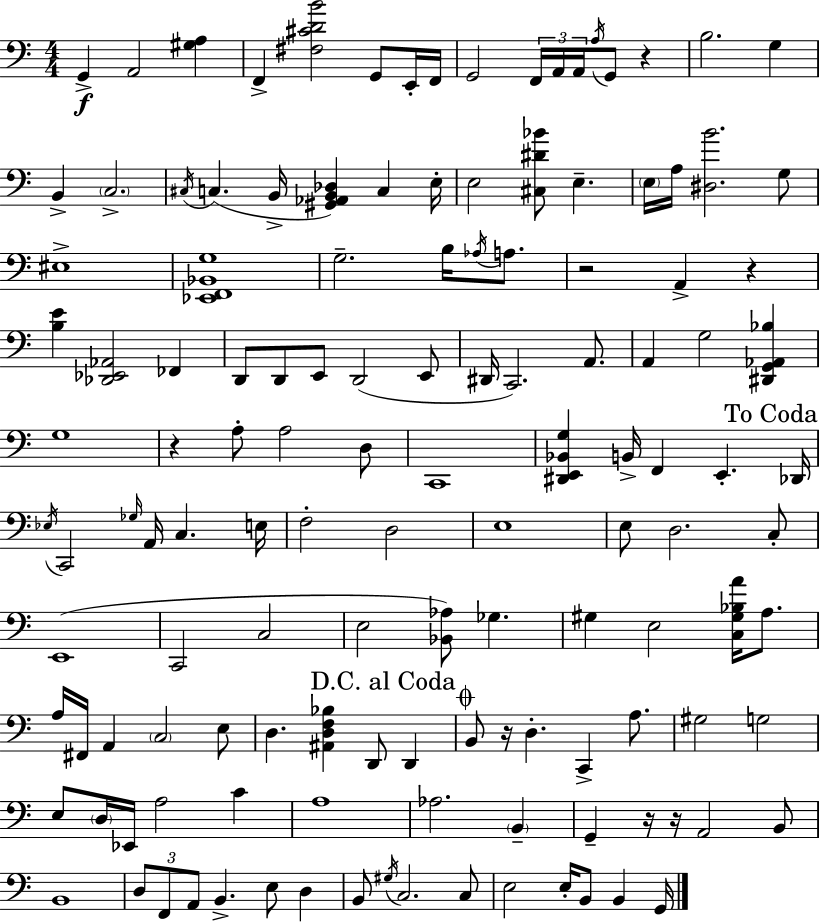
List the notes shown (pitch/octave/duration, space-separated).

G2/q A2/h [G#3,A3]/q F2/q [F#3,C#4,D4,B4]/h G2/e E2/s F2/s G2/h 3(F2/s A2/s A2/s) {A3/s} G2/e R/q B3/h. G3/q B2/q C3/h. {C#3/s} C3/q. B2/s [G#2,Ab2,B2,Db3]/q C3/q E3/s E3/h [C#3,D#4,Bb4]/e E3/q. E3/s A3/s [D#3,B4]/h. G3/e E#3/w [Eb2,F2,Bb2,G3]/w G3/h. B3/s {Ab3/s} A3/e. R/h A2/q R/q [B3,E4]/q [Db2,Eb2,Ab2]/h Fb2/q D2/e D2/e E2/e D2/h E2/e D#2/s C2/h. A2/e. A2/q G3/h [D#2,G2,Ab2,Bb3]/q G3/w R/q A3/e A3/h D3/e C2/w [D#2,E2,Bb2,G3]/q B2/s F2/q E2/q. Db2/s {Eb3/s} C2/h {Gb3/s} A2/s C3/q. E3/s F3/h D3/h E3/w E3/e D3/h. C3/e E2/w C2/h C3/h E3/h [Bb2,Ab3]/e Gb3/q. G#3/q E3/h [C3,G#3,Bb3,A4]/s A3/e. A3/s F#2/s A2/q C3/h E3/e D3/q. [A#2,D3,F3,Bb3]/q D2/e D2/q B2/e R/s D3/q. C2/q A3/e. G#3/h G3/h E3/e D3/s Eb2/s A3/h C4/q A3/w Ab3/h. B2/q G2/q R/s R/s A2/h B2/e B2/w 3(D3/e F2/e A2/e) B2/q. E3/e D3/q B2/e {G#3/s} C3/h. C3/e E3/h E3/s B2/e B2/q G2/s